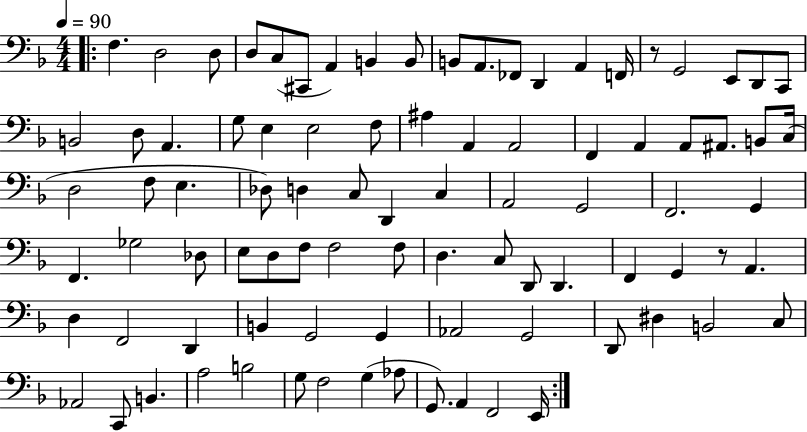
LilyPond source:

{
  \clef bass
  \numericTimeSignature
  \time 4/4
  \key f \major
  \tempo 4 = 90
  \repeat volta 2 { \bar ".|:" f4. d2 d8 | d8 c8( cis,8 a,4) b,4 b,8 | b,8 a,8. fes,8 d,4 a,4 f,16 | r8 g,2 e,8 d,8 c,8 | \break b,2 d8 a,4. | g8 e4 e2 f8 | ais4 a,4 a,2 | f,4 a,4 a,8 ais,8. b,8 c16( | \break d2 f8 e4. | des8) d4 c8 d,4 c4 | a,2 g,2 | f,2. g,4 | \break f,4. ges2 des8 | e8 d8 f8 f2 f8 | d4. c8 d,8 d,4. | f,4 g,4 r8 a,4. | \break d4 f,2 d,4 | b,4 g,2 g,4 | aes,2 g,2 | d,8 dis4 b,2 c8 | \break aes,2 c,8 b,4. | a2 b2 | g8 f2 g4( aes8 | g,8.) a,4 f,2 e,16 | \break }
}